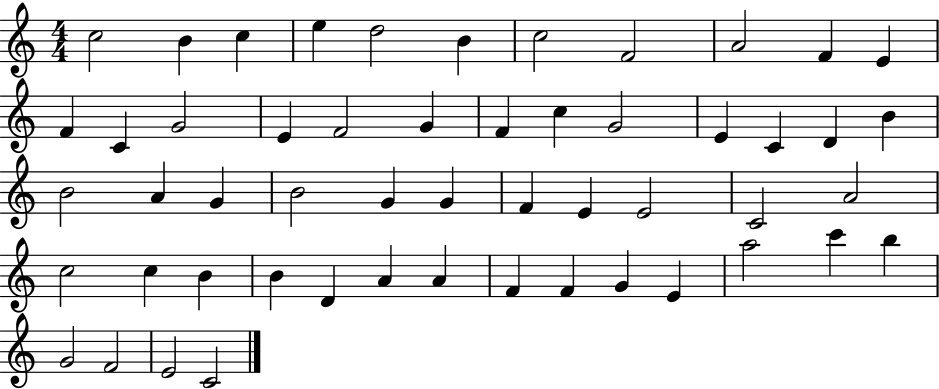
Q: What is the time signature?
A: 4/4